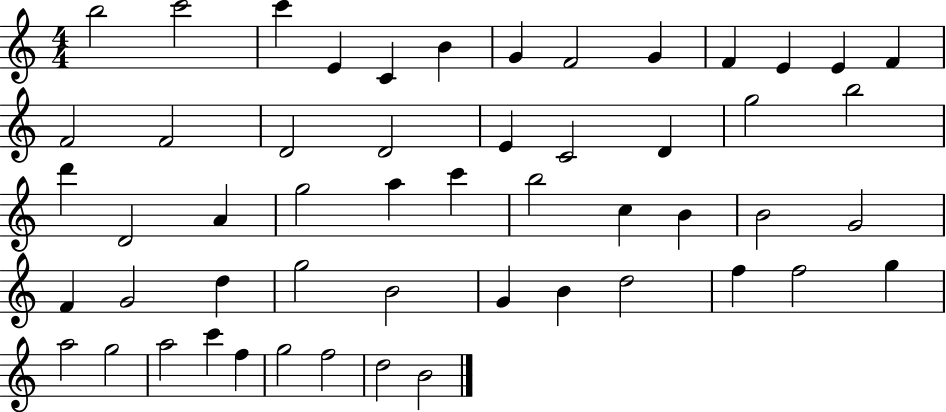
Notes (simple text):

B5/h C6/h C6/q E4/q C4/q B4/q G4/q F4/h G4/q F4/q E4/q E4/q F4/q F4/h F4/h D4/h D4/h E4/q C4/h D4/q G5/h B5/h D6/q D4/h A4/q G5/h A5/q C6/q B5/h C5/q B4/q B4/h G4/h F4/q G4/h D5/q G5/h B4/h G4/q B4/q D5/h F5/q F5/h G5/q A5/h G5/h A5/h C6/q F5/q G5/h F5/h D5/h B4/h